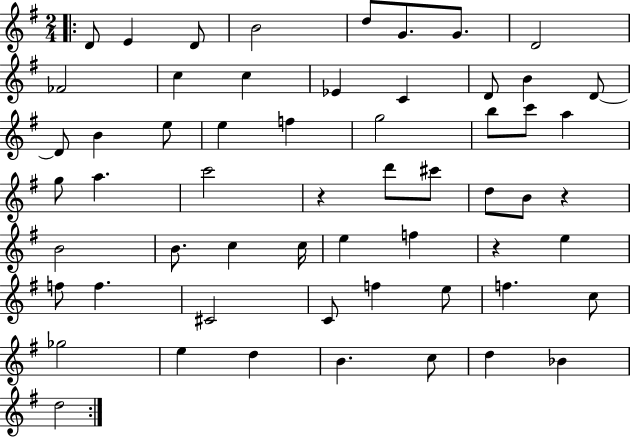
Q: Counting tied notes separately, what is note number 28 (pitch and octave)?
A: C6